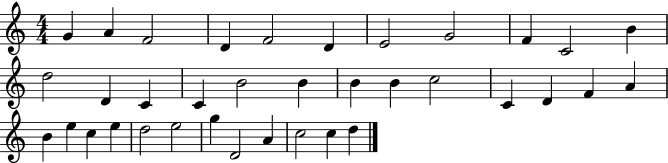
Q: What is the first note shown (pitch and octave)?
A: G4